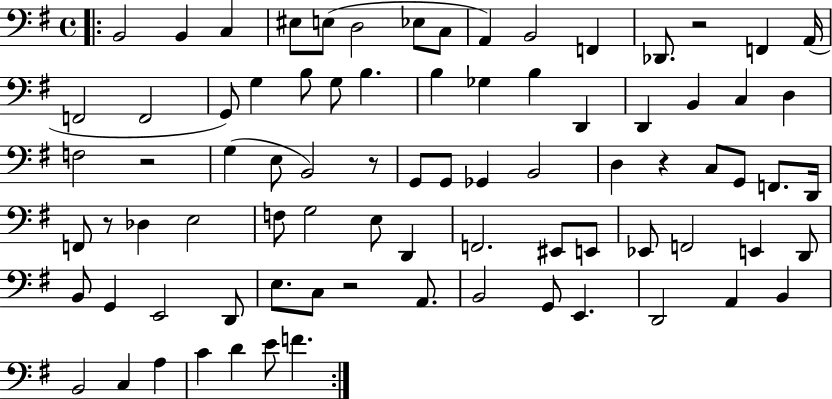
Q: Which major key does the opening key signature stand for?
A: G major